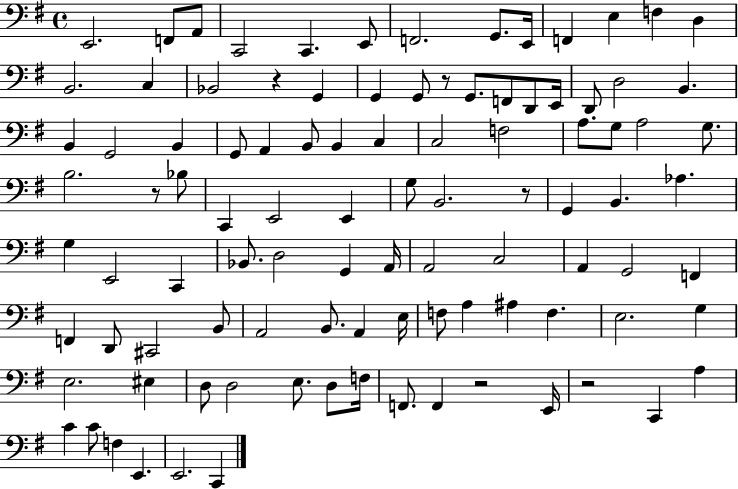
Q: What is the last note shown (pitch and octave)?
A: C2